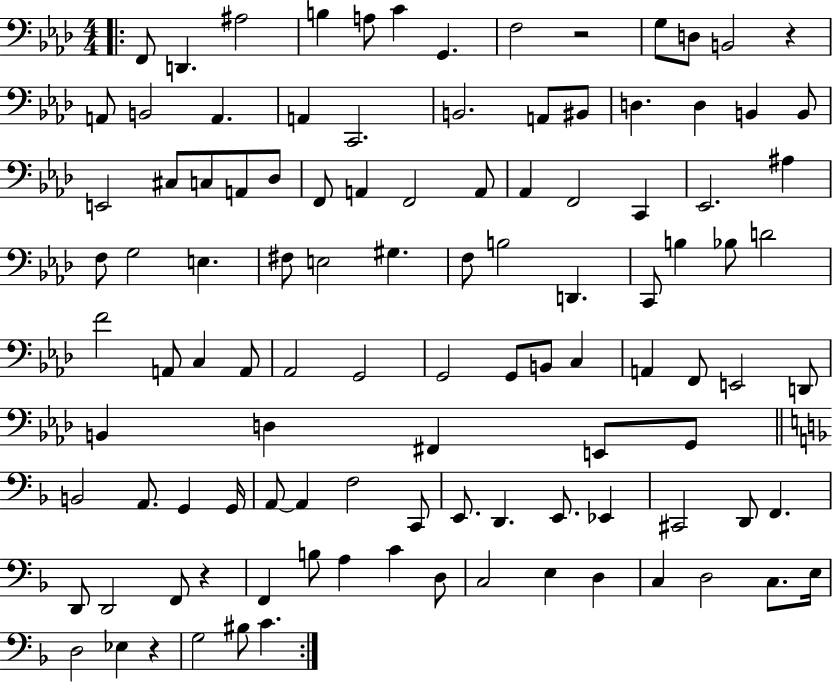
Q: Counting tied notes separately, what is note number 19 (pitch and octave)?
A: B#2